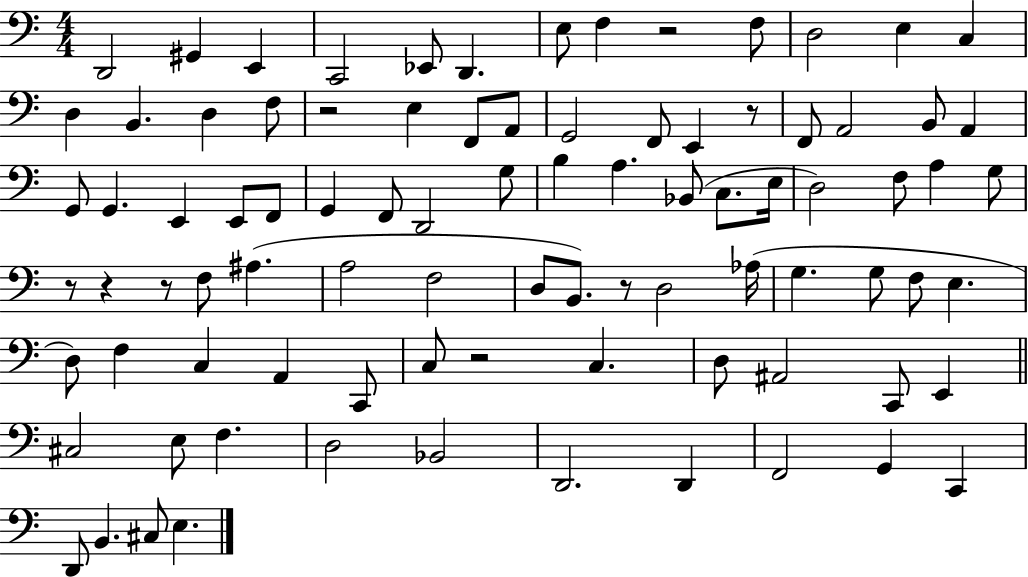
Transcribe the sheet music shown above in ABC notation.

X:1
T:
M:4/4
L:1/8
K:C clef=bass
D,,4 ^G,,2 E,,2 | C,,4 _E,, D,,3 | E, F,2 z4 F, | D,4 E,2 C,2 |
D,2 B,,3 D,2 F, | z4 E,2 F,, A,, | G,,4 F,, E,,2 z | F,, A,,4 B,, A,,2 |
G,, G,,3 E,,2 E,, F,, | G,,2 F,, D,,4 G, | B,2 A,3 (_B,, C,3/2 E,/2 | D,4) F, A,2 G, |
z z2 z F, (^A,3 | A,4 F,4 | D, B,,3/2) z D,4 (_A,/2 | G,3 G, F, E,3 |
D,) F,2 C,2 A,,2 C,, | C, z4 C,3 | D, ^A,,4 C,, E,,2 ||
K:C clef=bass
^C,4 E, F,3 | D,4 _B,,4 | D,,6 D,,2 | F,,4 G,,2 C,,2 |
D,, B,,3 ^C, E,3 |]